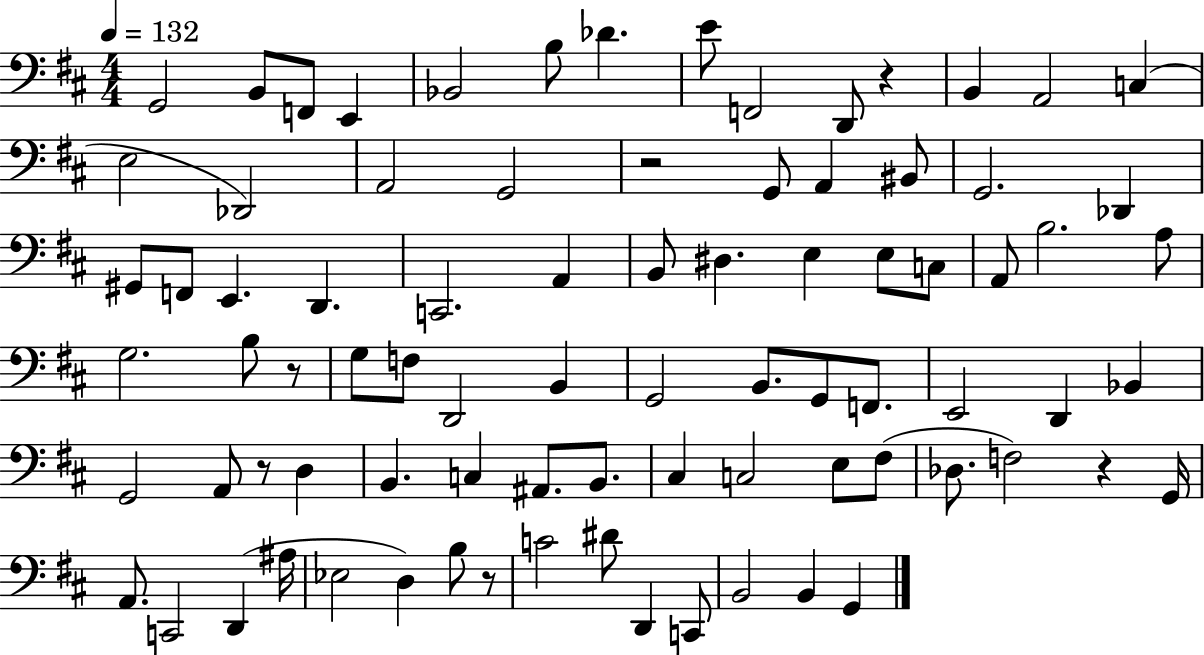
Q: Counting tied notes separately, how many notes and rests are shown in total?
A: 83